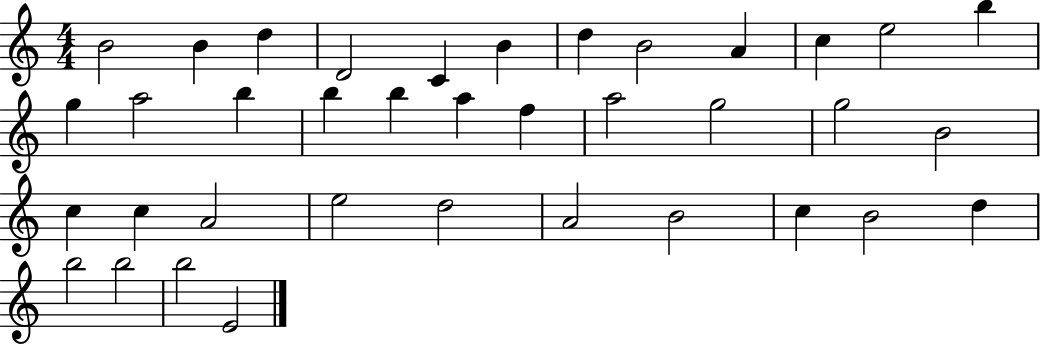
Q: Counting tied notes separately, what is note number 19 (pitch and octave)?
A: F5